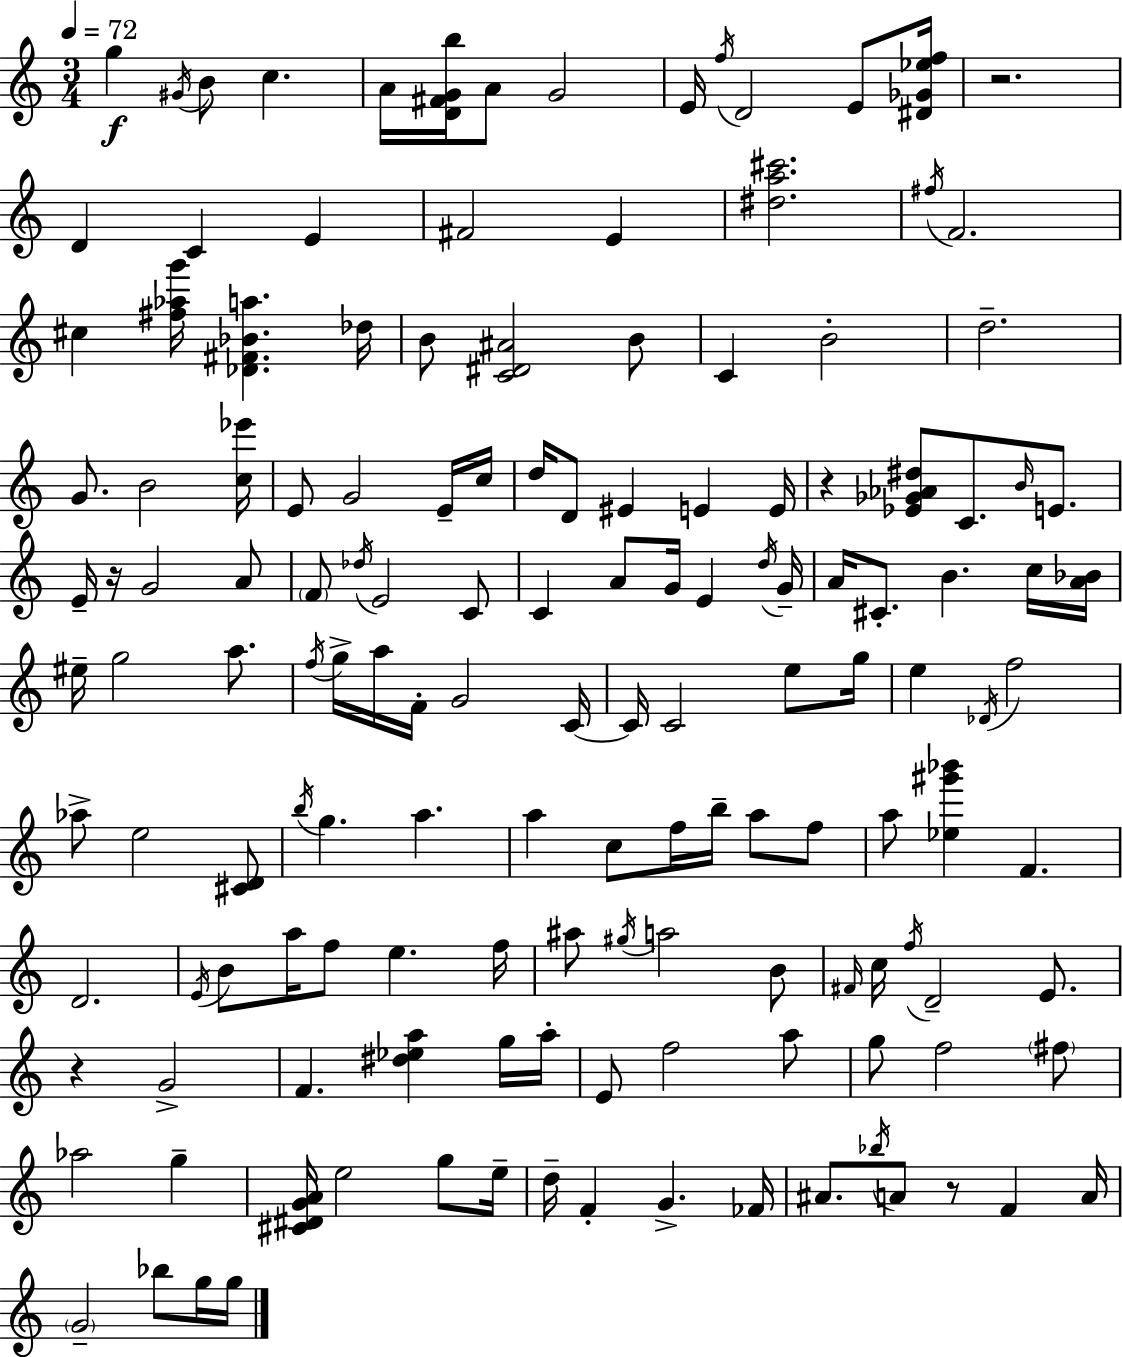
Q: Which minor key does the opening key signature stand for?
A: A minor